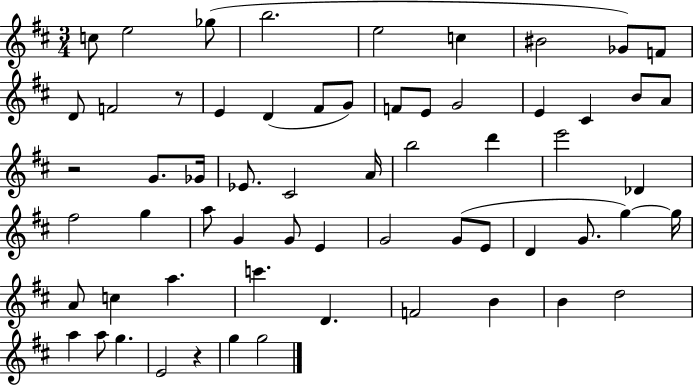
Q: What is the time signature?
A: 3/4